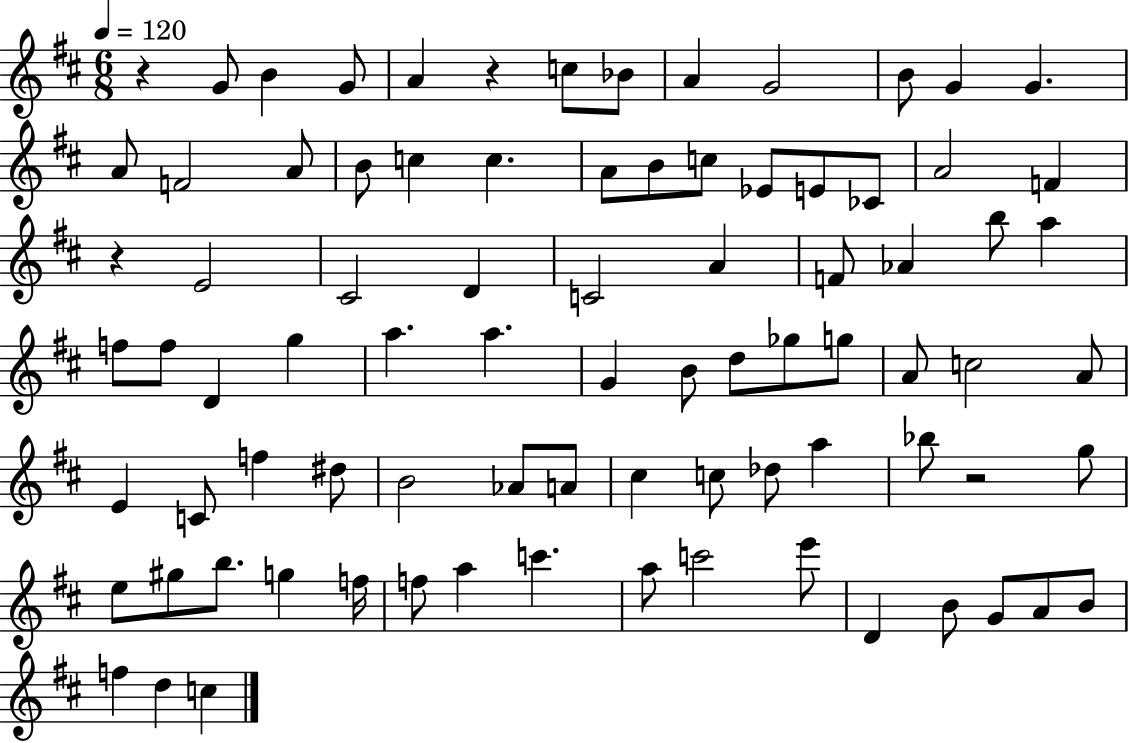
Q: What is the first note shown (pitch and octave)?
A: G4